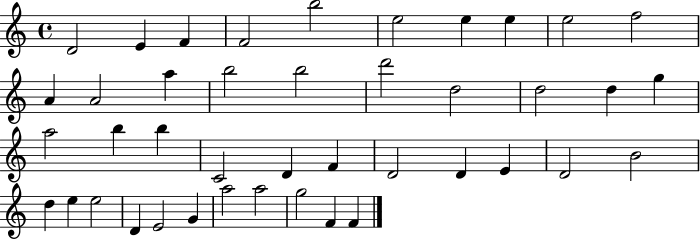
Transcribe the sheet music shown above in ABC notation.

X:1
T:
M:C
L:1/8
K:C
D4 E2 F2 | F4 b4 | e4 e2 e2 | e4 f4 |
A2 A4 a2 | b4 b4 | d'4 d4 | d4 d2 g2 |
a4 b2 b2 | C4 D2 F2 | D4 D2 E2 | D4 B4 |
d2 e2 e4 | D2 E4 G2 | a4 a4 | g4 F2 F2 |]